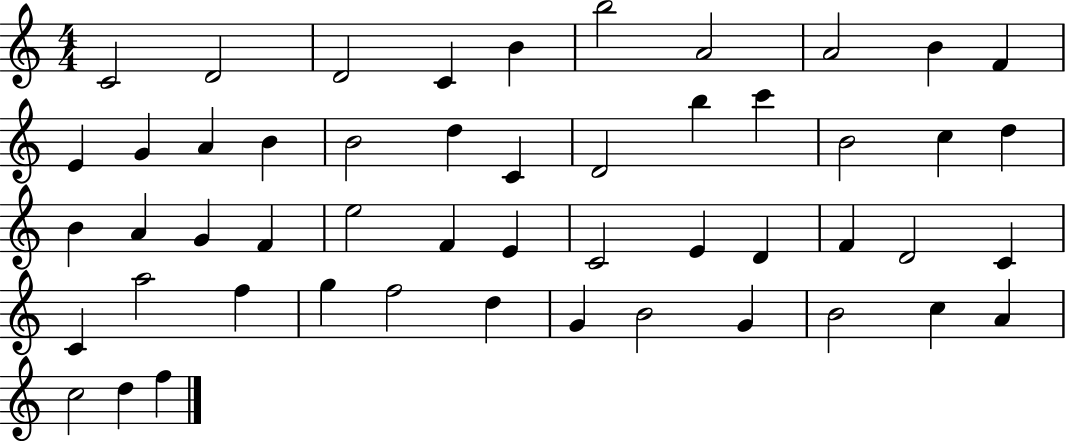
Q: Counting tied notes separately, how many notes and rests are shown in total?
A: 51